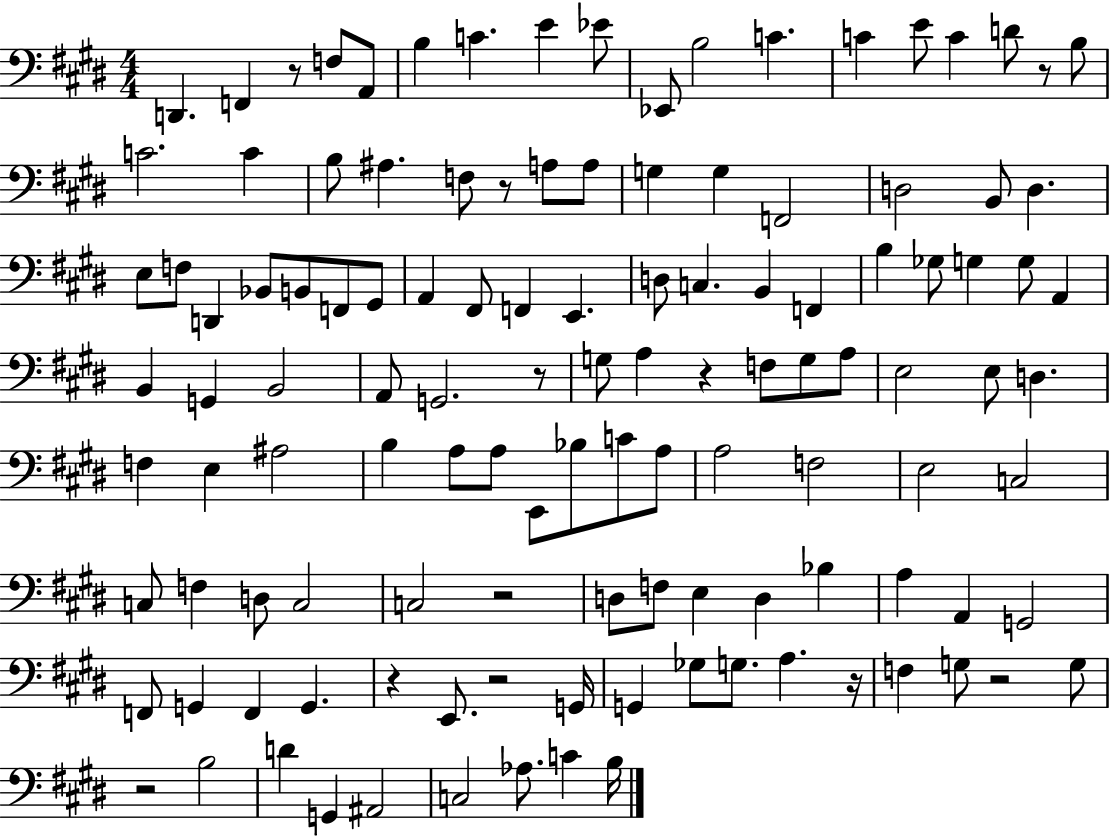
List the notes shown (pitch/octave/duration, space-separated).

D2/q. F2/q R/e F3/e A2/e B3/q C4/q. E4/q Eb4/e Eb2/e B3/h C4/q. C4/q E4/e C4/q D4/e R/e B3/e C4/h. C4/q B3/e A#3/q. F3/e R/e A3/e A3/e G3/q G3/q F2/h D3/h B2/e D3/q. E3/e F3/e D2/q Bb2/e B2/e F2/e G#2/e A2/q F#2/e F2/q E2/q. D3/e C3/q. B2/q F2/q B3/q Gb3/e G3/q G3/e A2/q B2/q G2/q B2/h A2/e G2/h. R/e G3/e A3/q R/q F3/e G3/e A3/e E3/h E3/e D3/q. F3/q E3/q A#3/h B3/q A3/e A3/e E2/e Bb3/e C4/e A3/e A3/h F3/h E3/h C3/h C3/e F3/q D3/e C3/h C3/h R/h D3/e F3/e E3/q D3/q Bb3/q A3/q A2/q G2/h F2/e G2/q F2/q G2/q. R/q E2/e. R/h G2/s G2/q Gb3/e G3/e. A3/q. R/s F3/q G3/e R/h G3/e R/h B3/h D4/q G2/q A#2/h C3/h Ab3/e. C4/q B3/s